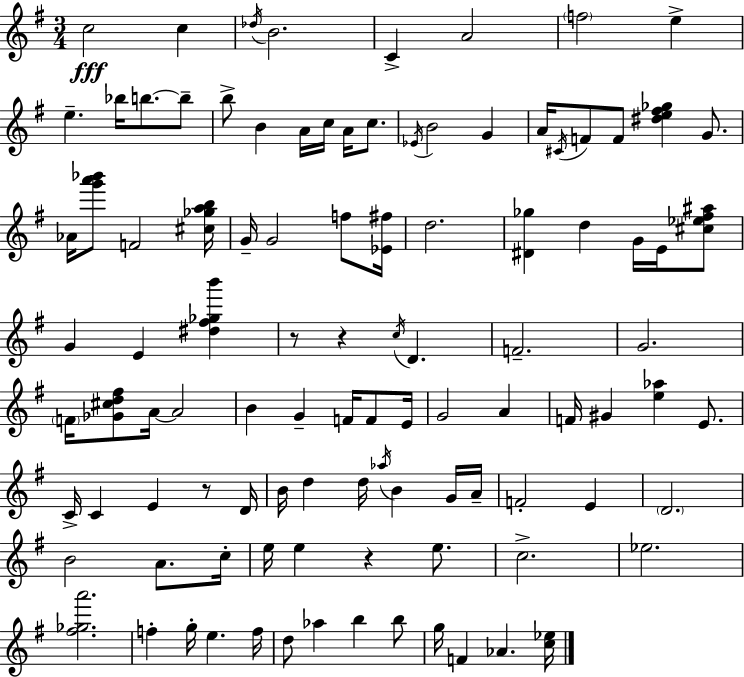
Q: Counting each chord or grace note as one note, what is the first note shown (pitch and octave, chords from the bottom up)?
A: C5